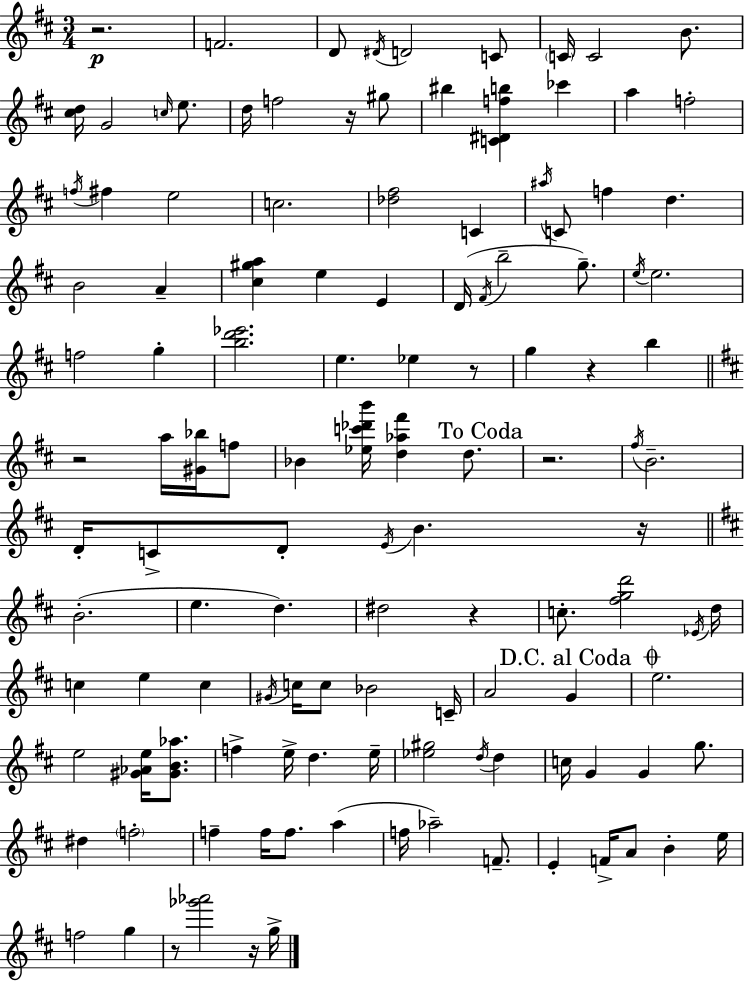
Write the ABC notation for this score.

X:1
T:
M:3/4
L:1/8
K:D
!p!z6 | =F6 | D {/^D/2} =D4 =C | =C/2 =C4 B3/2 |
[cd]/2 G4 {=c/2} e3/2 | d/2 =f4 z/2 ^g | ^b2 [=C^D=f=b]2 _c'2 | a2 .=f4 |
{/=f/2} ^f2 e4 | =c6 | [_df]4 =C2 | {/^a/2} =C =f2 d3 |
B4 !tenuto!A2 | [c^ga]2 e2 E2 | (D/2 {/F/2} !tenuto!b4 !tenuto!g3/2) | {/e/2} e6 |
=f4 .g2 | [bd'_e']6 | e3 _e2 z | g2 z2 b2 ||
K:D
z4 a/2 [^G_b]/2 =f | _B2 [_e=c'_d'=b']/2 [=d_af']2 =d3/2 "^To Coda"| z6 | {/f/2} !tenuto!B6 |
.D/2 !accent!=C .D {/E/2} B3 z/2 ||
K:Bm
(.B6 | e3 d3) | ^d4 z2 | .=c3/2 [fgd']4 {/_E/2} d/2 |
=c2 e2 =c2 | {/^G/2} =c/2 =c _B4 !tenuto!=C/2 | A4 G2 "^D.C. al Coda"| !coda!e6 |
e4 [^G_Ae]/2 [^GB_a]3/2 | !accent!=f2 !accent!e/2 d3 !tenuto!e/2 | [_e^g]4 {/d/2} d2 | =c/2 G2 G2 g3/2 |
^d2 .=f4 | !tenuto!=f2 =f/2 =f3/2 (a2 | =f/2 !tenuto!_a4) !tenuto!=F3/2 | .E2 !accent!=F/2 A .B2 e/2 |
=f4 g2 | z [_g'_a']4 z/2 !accent!=g/2 |]